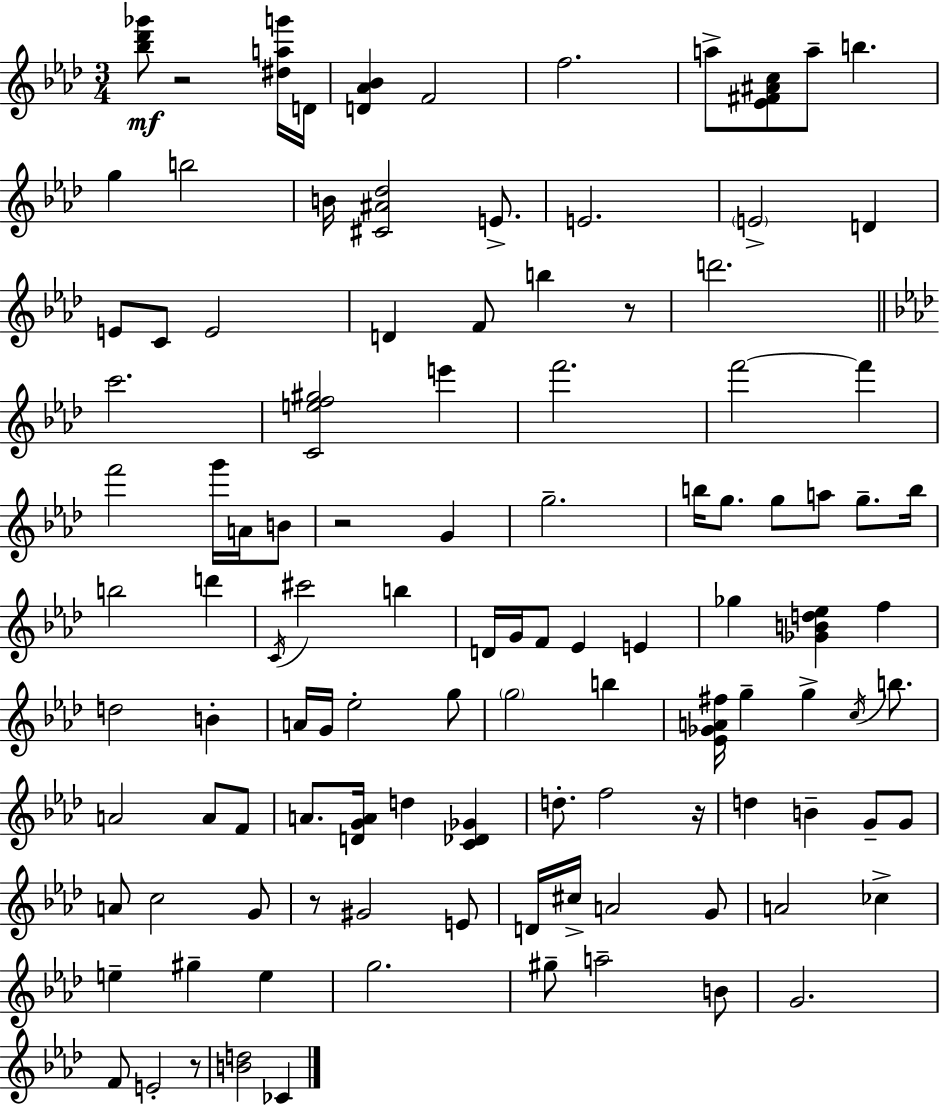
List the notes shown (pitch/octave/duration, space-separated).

[Bb5,Db6,Gb6]/e R/h [D#5,A5,G6]/s D4/s [D4,Ab4,Bb4]/q F4/h F5/h. A5/e [Eb4,F#4,A#4,C5]/e A5/e B5/q. G5/q B5/h B4/s [C#4,A#4,Db5]/h E4/e. E4/h. E4/h D4/q E4/e C4/e E4/h D4/q F4/e B5/q R/e D6/h. C6/h. [C4,E5,F5,G#5]/h E6/q F6/h. F6/h F6/q F6/h G6/s A4/s B4/e R/h G4/q G5/h. B5/s G5/e. G5/e A5/e G5/e. B5/s B5/h D6/q {C4/s} C#6/h B5/q D4/s G4/s F4/e Eb4/q E4/q Gb5/q [Gb4,B4,D5,Eb5]/q F5/q D5/h B4/q A4/s G4/s Eb5/h G5/e G5/h B5/q [Eb4,Gb4,A4,F#5]/s G5/q G5/q {C5/s} B5/e. A4/h A4/e F4/e A4/e. [D4,G4,A4]/s D5/q [C4,Db4,Gb4]/q D5/e. F5/h R/s D5/q B4/q G4/e G4/e A4/e C5/h G4/e R/e G#4/h E4/e D4/s C#5/s A4/h G4/e A4/h Cb5/q E5/q G#5/q E5/q G5/h. G#5/e A5/h B4/e G4/h. F4/e E4/h R/e [B4,D5]/h Cb4/q